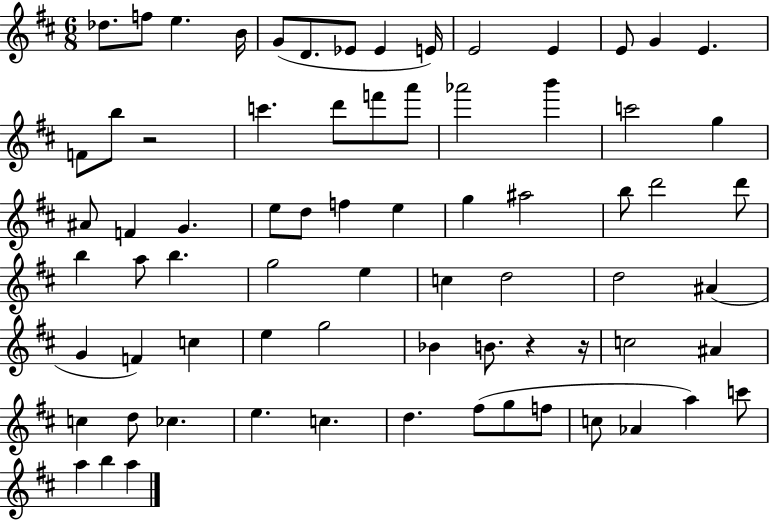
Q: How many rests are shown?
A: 3